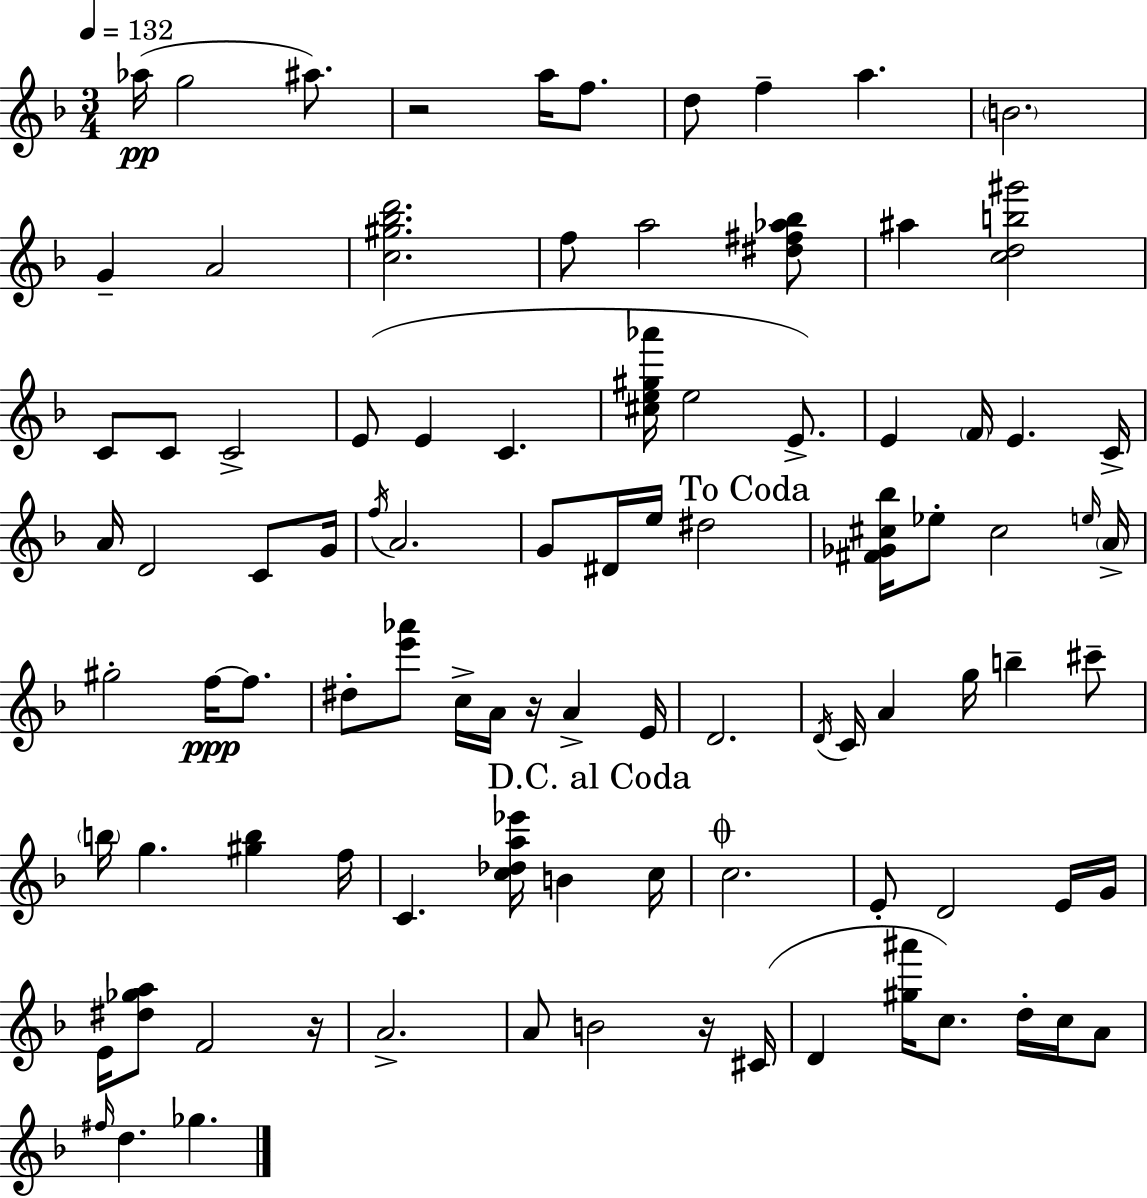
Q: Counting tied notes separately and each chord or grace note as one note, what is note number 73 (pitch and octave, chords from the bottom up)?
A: E4